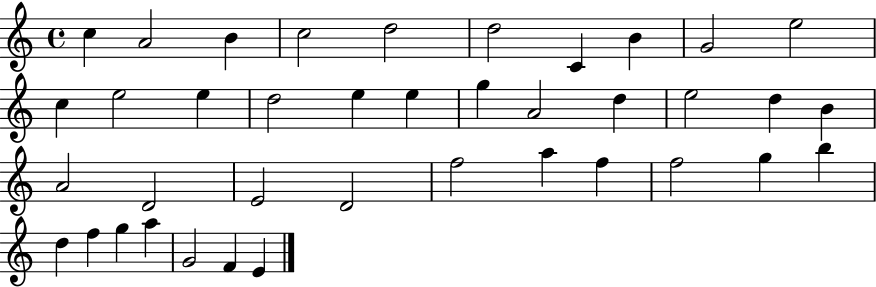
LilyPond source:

{
  \clef treble
  \time 4/4
  \defaultTimeSignature
  \key c \major
  c''4 a'2 b'4 | c''2 d''2 | d''2 c'4 b'4 | g'2 e''2 | \break c''4 e''2 e''4 | d''2 e''4 e''4 | g''4 a'2 d''4 | e''2 d''4 b'4 | \break a'2 d'2 | e'2 d'2 | f''2 a''4 f''4 | f''2 g''4 b''4 | \break d''4 f''4 g''4 a''4 | g'2 f'4 e'4 | \bar "|."
}